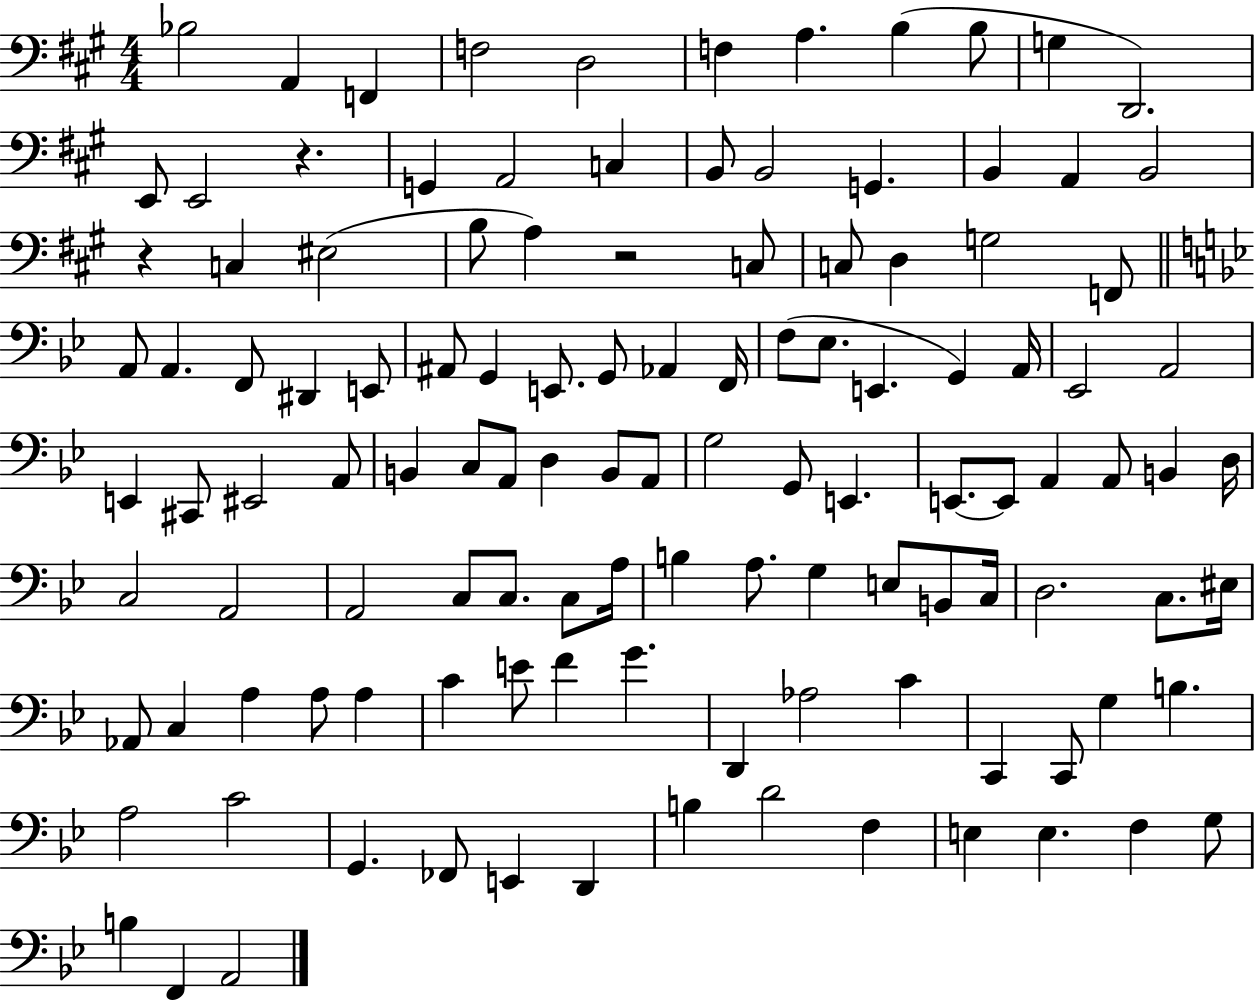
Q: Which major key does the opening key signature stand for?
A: A major